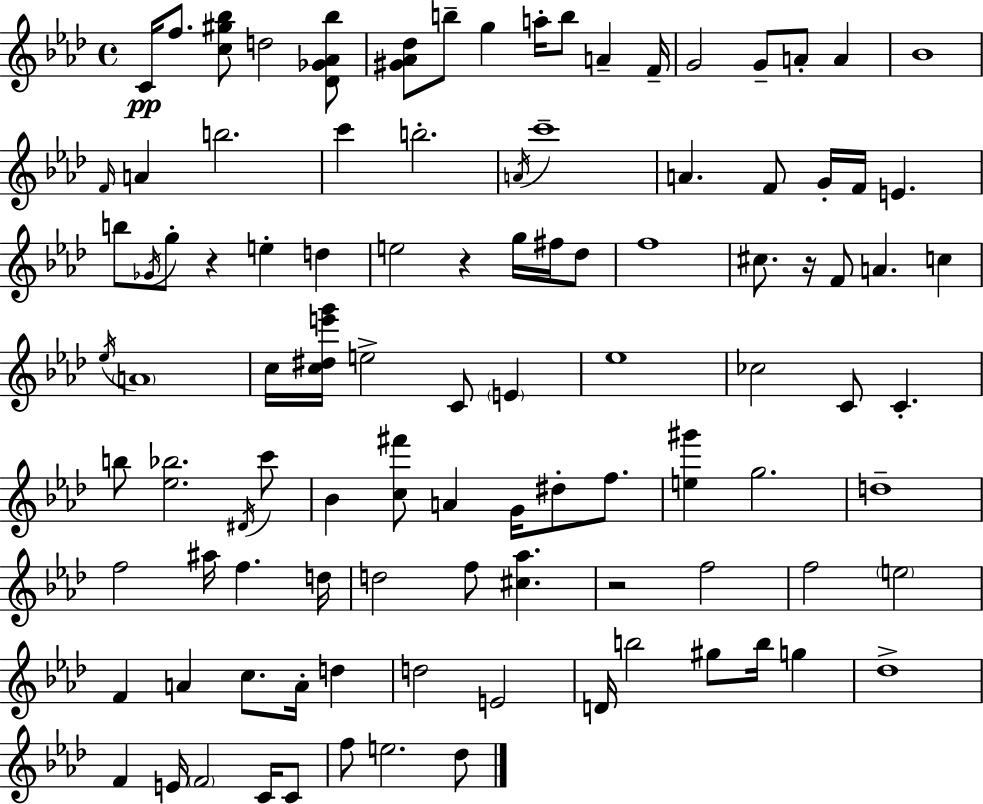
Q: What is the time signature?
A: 4/4